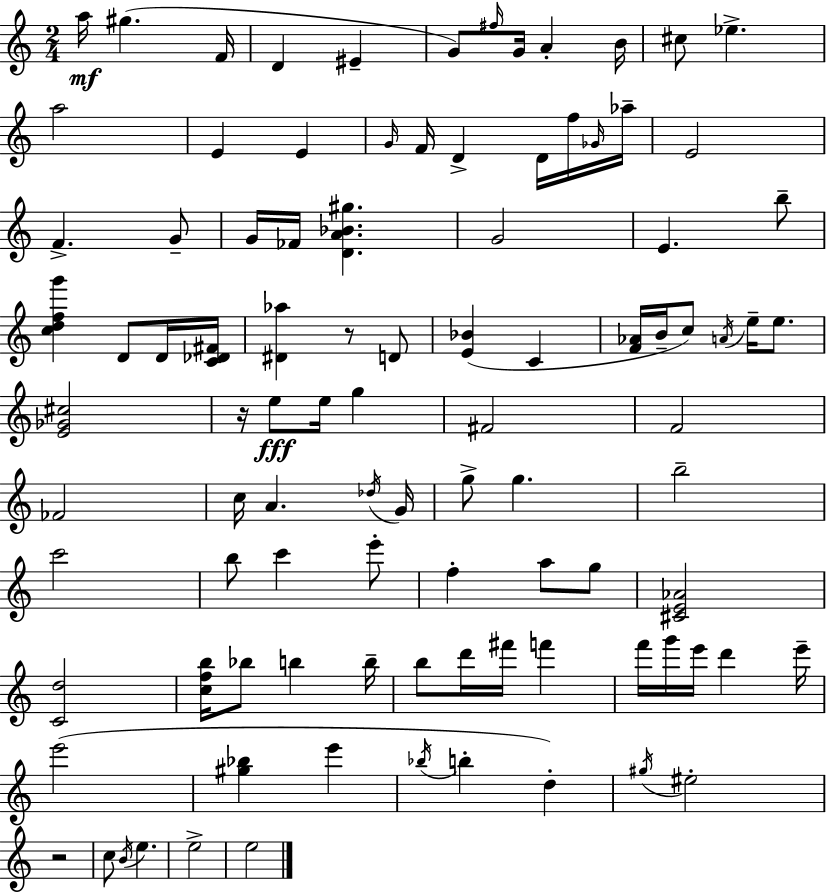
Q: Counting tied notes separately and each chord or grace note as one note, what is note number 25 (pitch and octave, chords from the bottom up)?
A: G4